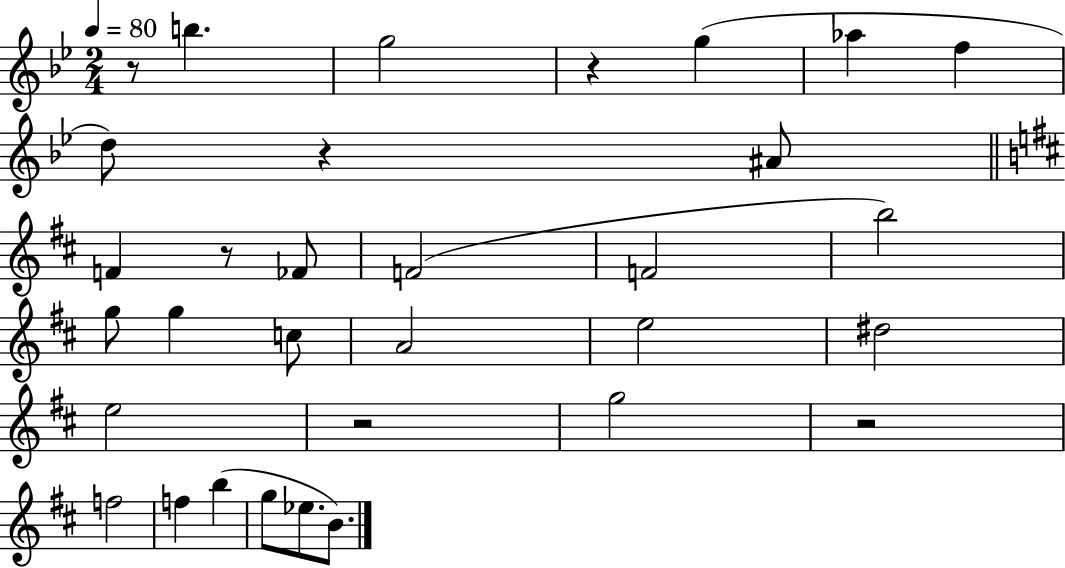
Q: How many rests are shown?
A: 6